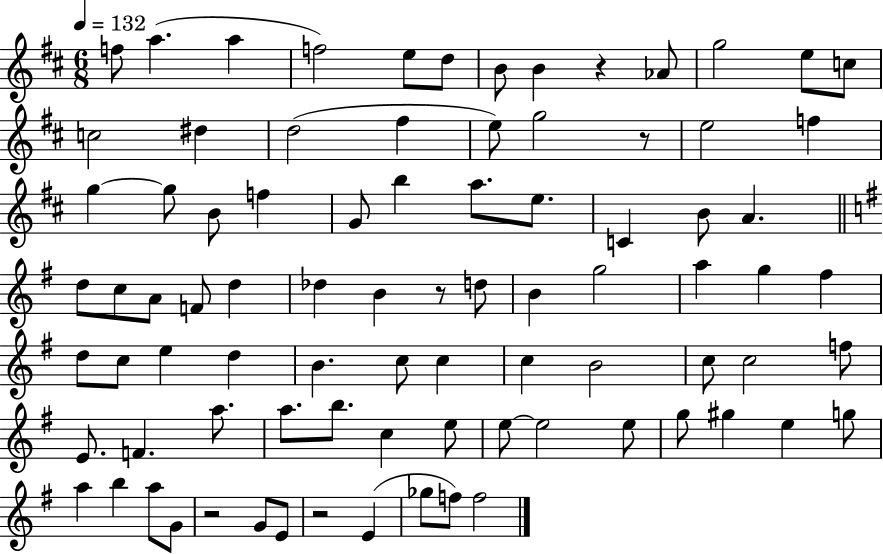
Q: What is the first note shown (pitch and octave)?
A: F5